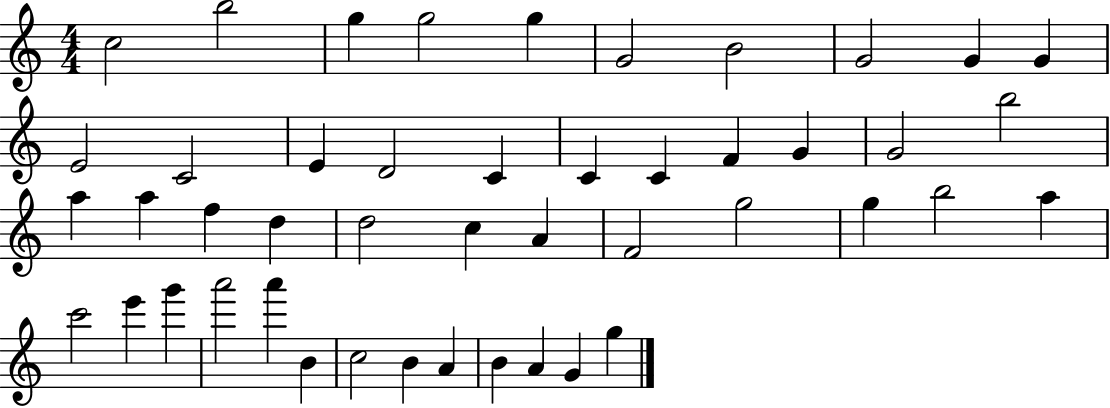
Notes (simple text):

C5/h B5/h G5/q G5/h G5/q G4/h B4/h G4/h G4/q G4/q E4/h C4/h E4/q D4/h C4/q C4/q C4/q F4/q G4/q G4/h B5/h A5/q A5/q F5/q D5/q D5/h C5/q A4/q F4/h G5/h G5/q B5/h A5/q C6/h E6/q G6/q A6/h A6/q B4/q C5/h B4/q A4/q B4/q A4/q G4/q G5/q